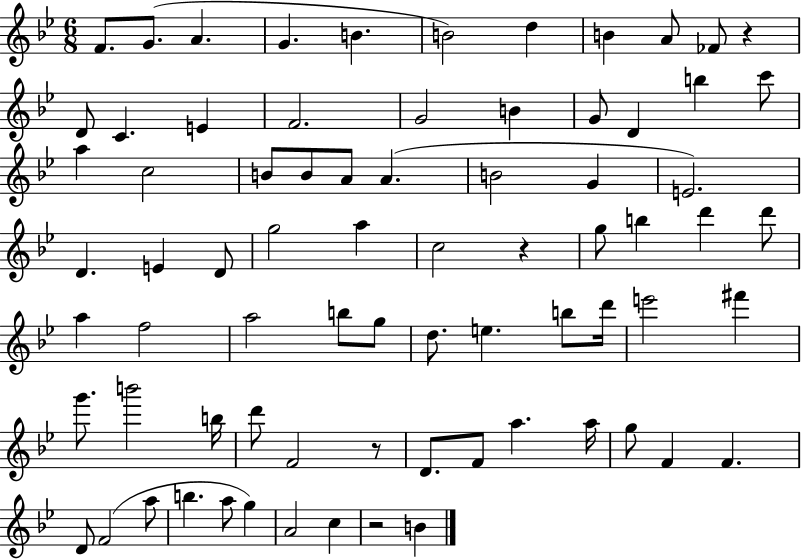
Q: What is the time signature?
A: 6/8